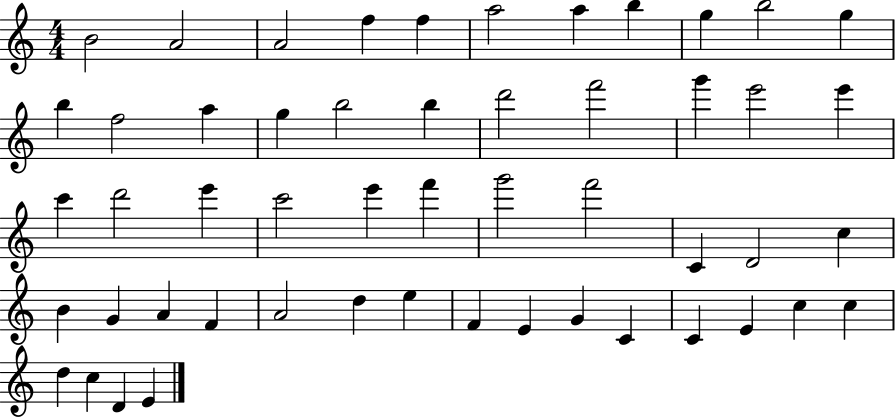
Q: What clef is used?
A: treble